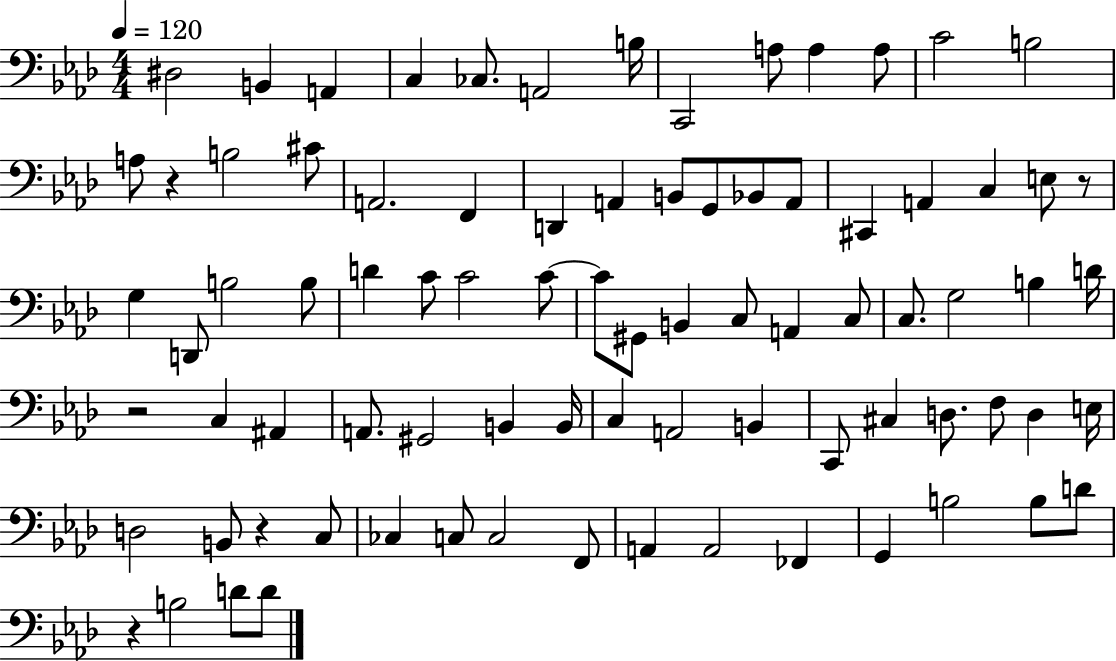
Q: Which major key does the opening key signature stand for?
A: Ab major